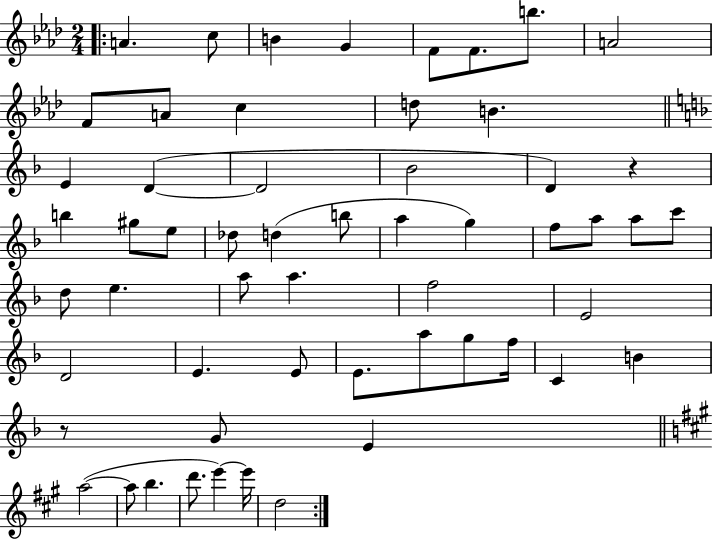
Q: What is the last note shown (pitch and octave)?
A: D5